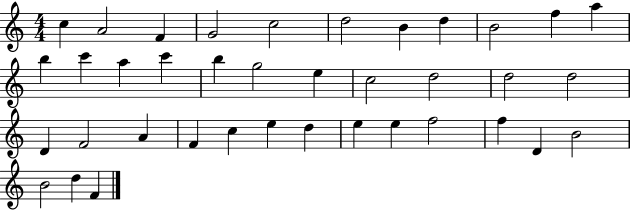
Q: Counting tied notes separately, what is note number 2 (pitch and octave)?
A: A4